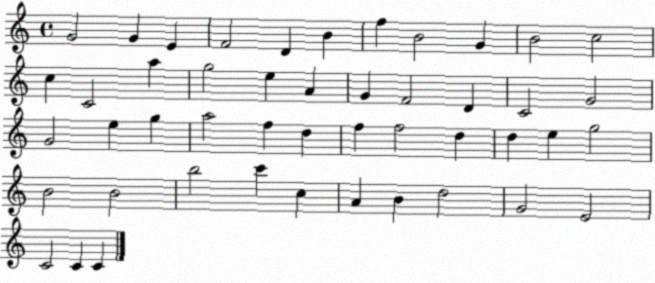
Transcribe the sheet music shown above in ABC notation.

X:1
T:
M:C
L:1/8
K:C
G4 G2 E2 | F4 D2 B2 | f2 B4 G2 | B4 c4 |
c2 C4 a2 | g4 e2 A2 | G2 F4 D2 | C4 G4 |
G4 e2 g2 | a4 f2 d2 | f2 f4 d2 | d2 e2 g4 |
B4 B4 | b4 c'2 c2 | A2 B2 d4 | G4 E4 |
C4 C2 C2 |]